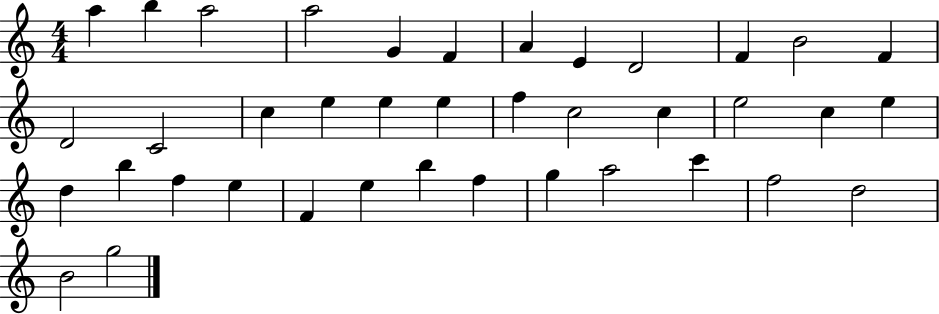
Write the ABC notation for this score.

X:1
T:
M:4/4
L:1/8
K:C
a2 b2 a4 | a4 G2 F2 | A2 E2 D4 | F2 B4 F2 |
D4 C4 | c2 e2 e2 e2 | f2 c4 c2 | e4 c2 e2 |
d2 b2 f2 e2 | F2 e2 b2 f2 | g2 a4 c'2 | f4 d4 |
B4 g4 |]